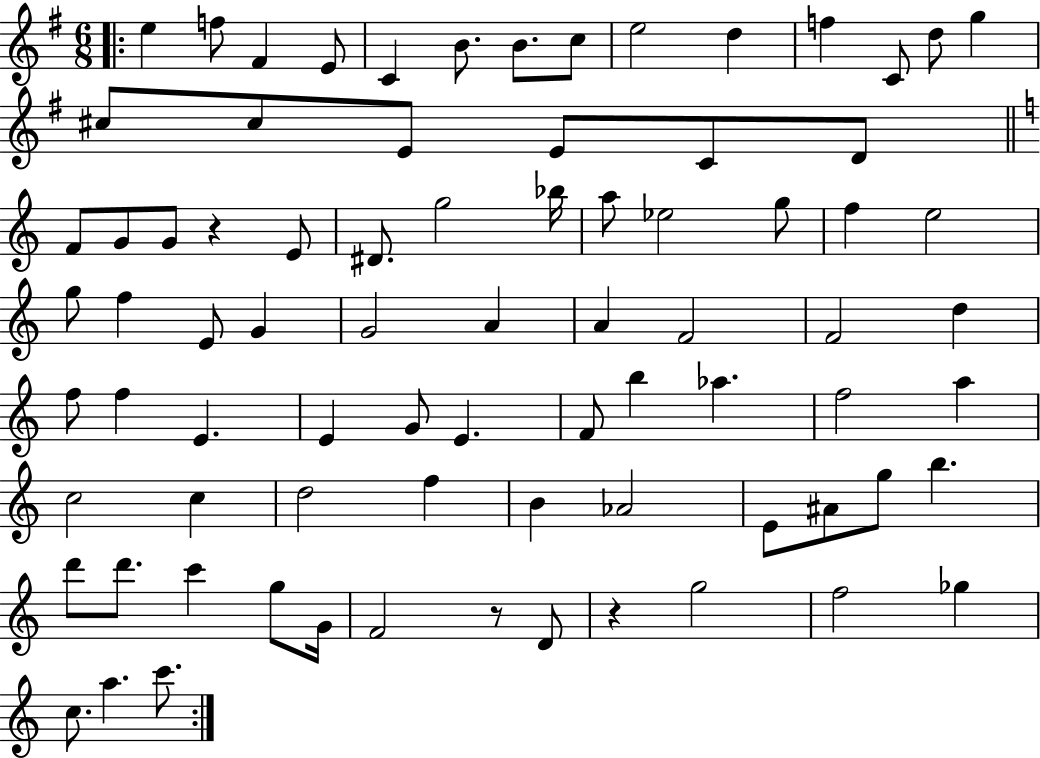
X:1
T:
M:6/8
L:1/8
K:G
|: e2 =f ^F2 E | C2 B3/2 B3/2 c | e4 d2 | =f2 C d g2 |
^c ^c E E =C D ||
K:C
F G G z2 E | ^D3/2 g4 _b/2 | a _e4 g | f2 e4 |
g f2 E G2 | G4 A2 | A2 F4 | F4 d2 |
f f2 E3 | E2 G E3 | F b2 _a3 | f4 a2 |
c4 c2 | d4 f2 | B2 _A4 | E ^A g b3 |
d' d'3/2 c'2 g G/2 | F4 z D | z2 g4 | f4 _g2 |
c3/2 a3 c'3/2 :|